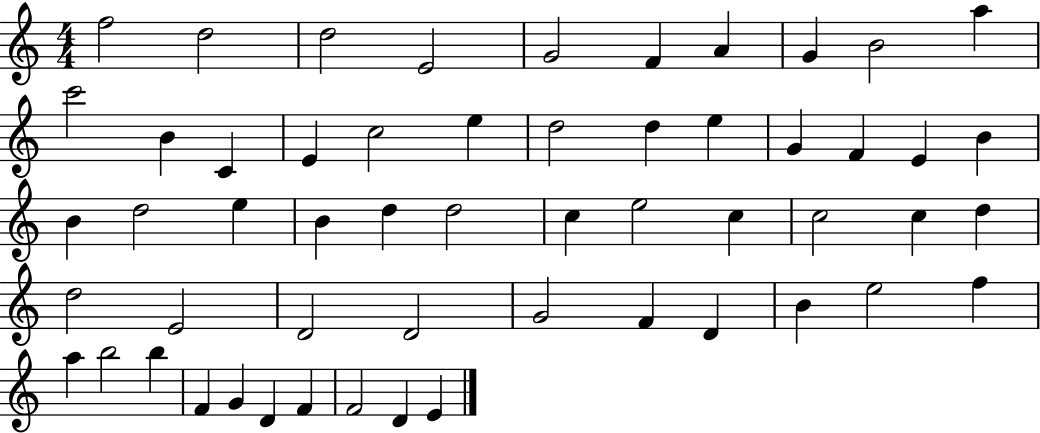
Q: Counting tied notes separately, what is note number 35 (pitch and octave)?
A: D5